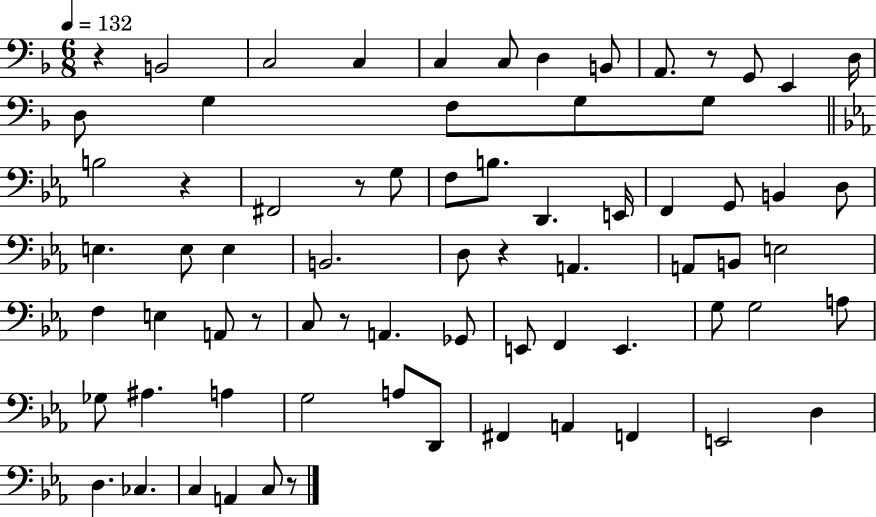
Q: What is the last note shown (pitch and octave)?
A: C3